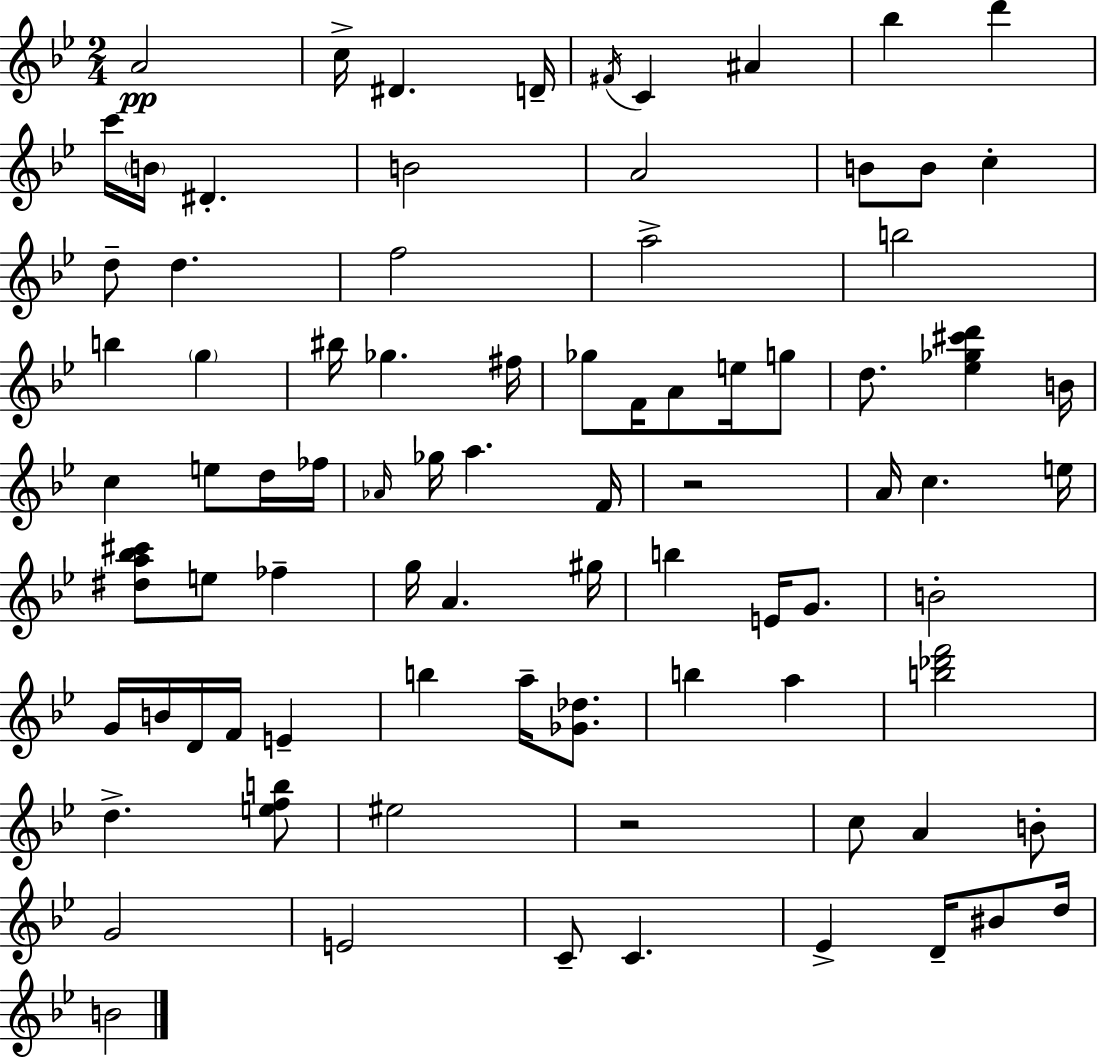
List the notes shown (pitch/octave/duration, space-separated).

A4/h C5/s D#4/q. D4/s {F#4/s} C4/q A#4/q Bb5/q D6/q C6/s B4/s D#4/q. B4/h A4/h B4/e B4/e C5/q D5/e D5/q. F5/h A5/h B5/h B5/q G5/q B#5/s Gb5/q. F#5/s Gb5/e F4/s A4/e E5/s G5/e D5/e. [Eb5,Gb5,C#6,D6]/q B4/s C5/q E5/e D5/s Fb5/s {Ab4/s} Gb5/s A5/q. F4/s R/h A4/s C5/q. E5/s [D#5,A5,Bb5,C#6]/e E5/e Fb5/q G5/s A4/q. G#5/s B5/q E4/s G4/e. B4/h G4/s B4/s D4/s F4/s E4/q B5/q A5/s [Gb4,Db5]/e. B5/q A5/q [B5,Db6,F6]/h D5/q. [E5,F5,B5]/e E#5/h R/h C5/e A4/q B4/e G4/h E4/h C4/e C4/q. Eb4/q D4/s B#4/e D5/s B4/h